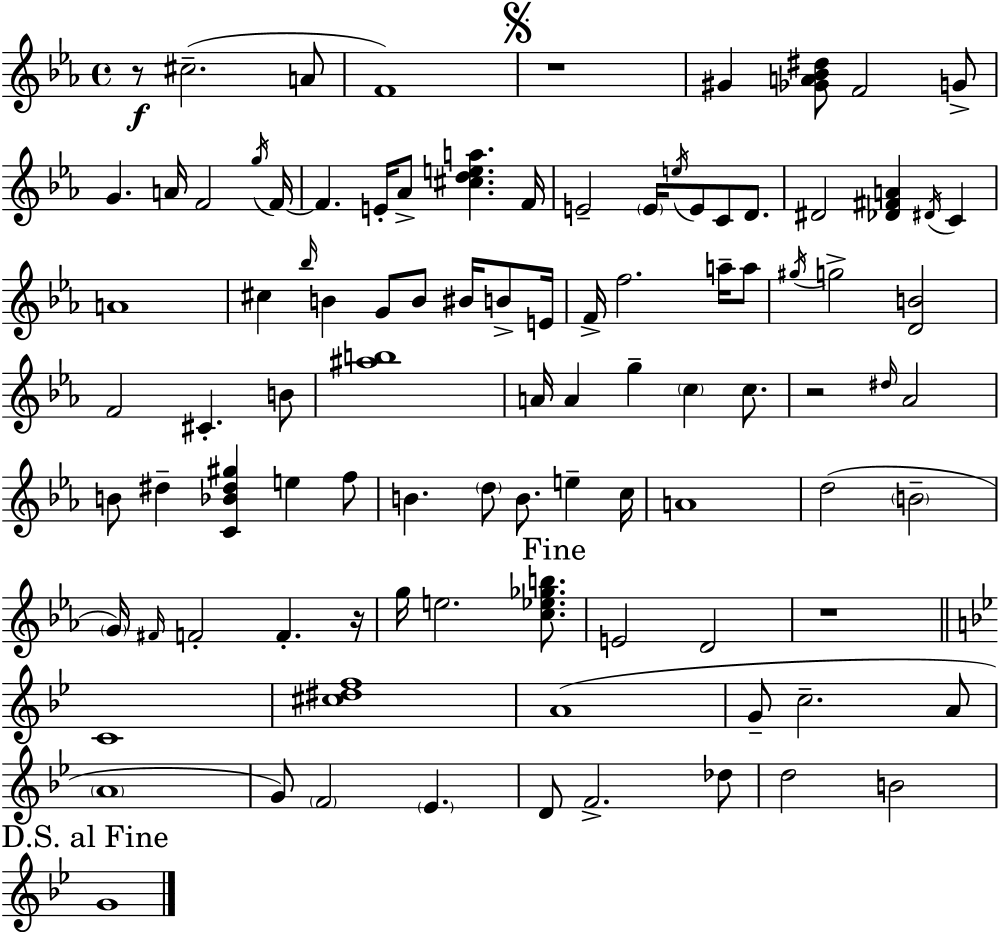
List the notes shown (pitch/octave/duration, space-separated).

R/e C#5/h. A4/e F4/w R/w G#4/q [Gb4,A4,Bb4,D#5]/e F4/h G4/e G4/q. A4/s F4/h {G5/s} F4/s F4/q. E4/s Ab4/e [C#5,D5,E5,A5]/q. F4/s E4/h E4/s {E5/s} E4/e C4/e D4/e. D#4/h [Db4,F#4,A4]/q {D#4/s} C4/q A4/w C#5/q {Bb5/s} B4/q G4/e B4/e B#4/s B4/e E4/s F4/s F5/h. A5/s A5/e {G#5/s} G5/h [D4,B4]/h F4/h C#4/q. B4/e [A#5,B5]/w A4/s A4/q G5/q C5/q C5/e. R/h {D#5/s} Ab4/h B4/e D#5/q [C4,Bb4,D#5,G#5]/q E5/q F5/e B4/q. D5/e B4/e. E5/q C5/s A4/w D5/h B4/h G4/s {F#4/s} F4/h F4/q. R/s G5/s E5/h. [C5,Eb5,Gb5,B5]/e. E4/h D4/h R/w C4/w [C#5,D#5,F5]/w A4/w G4/e C5/h. A4/e A4/w G4/e F4/h Eb4/q. D4/e F4/h. Db5/e D5/h B4/h G4/w